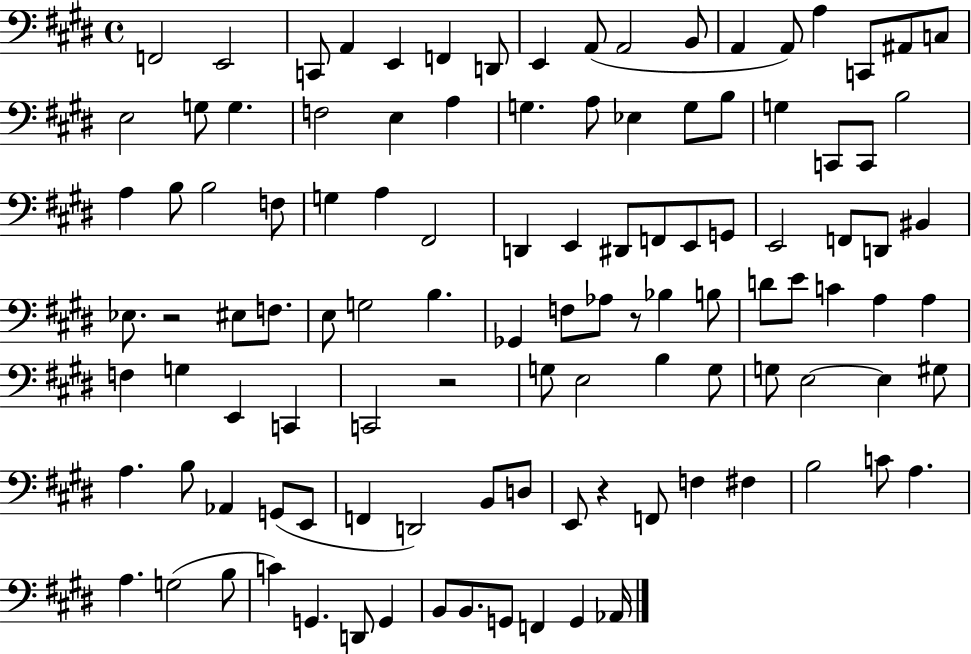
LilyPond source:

{
  \clef bass
  \time 4/4
  \defaultTimeSignature
  \key e \major
  f,2 e,2 | c,8 a,4 e,4 f,4 d,8 | e,4 a,8( a,2 b,8 | a,4 a,8) a4 c,8 ais,8 c8 | \break e2 g8 g4. | f2 e4 a4 | g4. a8 ees4 g8 b8 | g4 c,8 c,8 b2 | \break a4 b8 b2 f8 | g4 a4 fis,2 | d,4 e,4 dis,8 f,8 e,8 g,8 | e,2 f,8 d,8 bis,4 | \break ees8. r2 eis8 f8. | e8 g2 b4. | ges,4 f8 aes8 r8 bes4 b8 | d'8 e'8 c'4 a4 a4 | \break f4 g4 e,4 c,4 | c,2 r2 | g8 e2 b4 g8 | g8 e2~ e4 gis8 | \break a4. b8 aes,4 g,8( e,8 | f,4 d,2) b,8 d8 | e,8 r4 f,8 f4 fis4 | b2 c'8 a4. | \break a4. g2( b8 | c'4) g,4. d,8 g,4 | b,8 b,8. g,8 f,4 g,4 aes,16 | \bar "|."
}